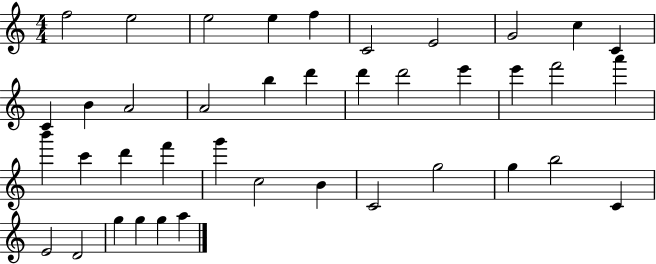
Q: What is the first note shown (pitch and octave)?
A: F5